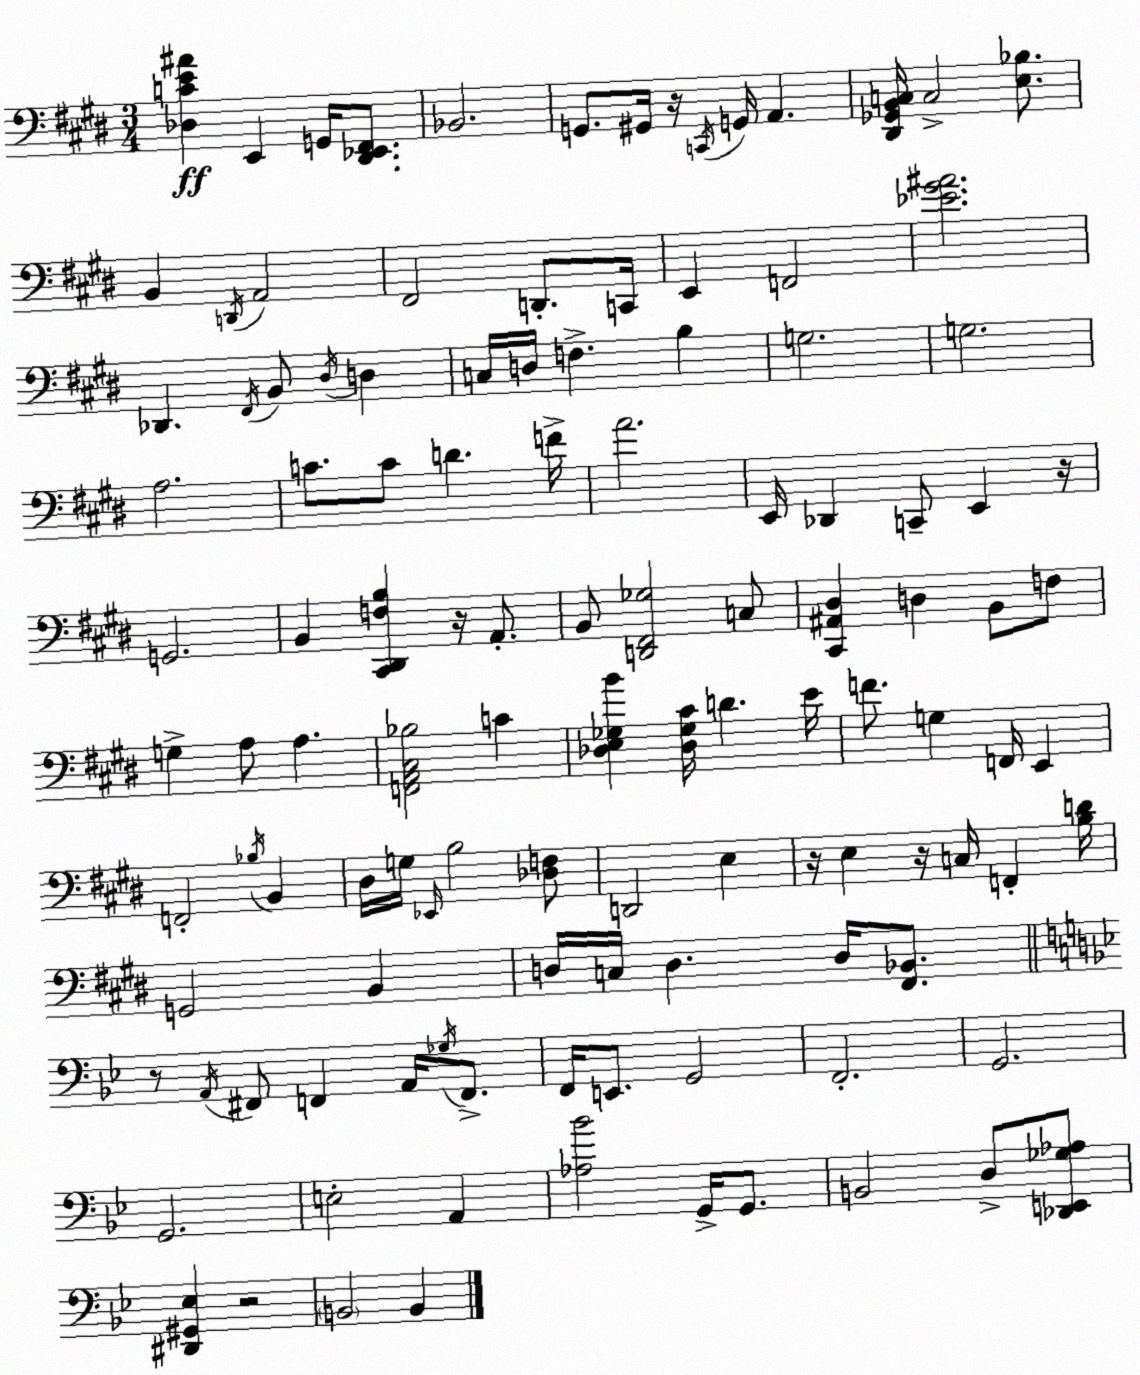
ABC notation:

X:1
T:
M:3/4
L:1/8
K:E clef=bass
!ff![_D,=CE^A]2 E,,2 =G,,/2 [^D,,_E,,F,,]3/2 | _B,,6 | =G,,3/2 ^G,,/2 z/2 {/=C,,/2} =G,,/2 A,,3 | [D,,_G,,B,,=C,]/2 !accent!=C,4 [E,_B,]3/2 |
B,,2 {/=D,,/2} A,,4 | F,,4 .=D,,3/2 =C,,/2 | E,,2 =F,,4 | [_EG^A]6 |
_D,,3 {/F,,/2} B,, {/^D,/2} =D,2 | =C,/2 =D,/2 !accent!=F,3 B,2 | =G,6 | =G,6 |
A,6 | =C3/2 =C =D3 !accent!=F/2 | A6 | E,,/2 _D,,2 !tenuto!=C,, E,,2 z/2 |
=G,,6 | B,,2 [C,,D,,=F,B,]2 z/2 .A,,3/2 | B,, [=D,,F,,_G,]4 =C, | [C,,^A,,D,]2 =D,2 B,, =F, |
!accent!=G,2 A, A,3 | [=F,,A,,C,_B,]4 =C2 | [_D,E,_G,B]2 [_D,_G,C]/2 =D3 E/2 | =F3/2 =G,2 =F,,/2 E,,2 |
.=F,,4 {/_B,/2} =B,,2 | D,/2 =G,/2 {_E,,/2} B,4 [_D,=F,] | =D,,4 E,2 | z/2 E,2 z/2 =C,/2 .=F,,2 [B,=D]/2 |
=G,,4 B,,2 | =D,/2 =C,/2 =D,3 =D,/2 [F,,_B,,]3/2 ||
K:Bb clef=bass
z {/A,,/2} ^F,, =F,,2 A,,/2 {/_G,/2} !accent!=F,,3/2 | F,,/2 =E,,3/2 G,,4 | .F,,6 | G,,6 |
G,,6 | .=E,4 A,,2 | [_A,B]4 !accent!G,,/2 G,,3/2 | =B,,4 !accent!D, [_D,,=E,,_G,_A,] |
[^D,,^G,,E,]2 z4 | =B,,4 =B,,2 |]